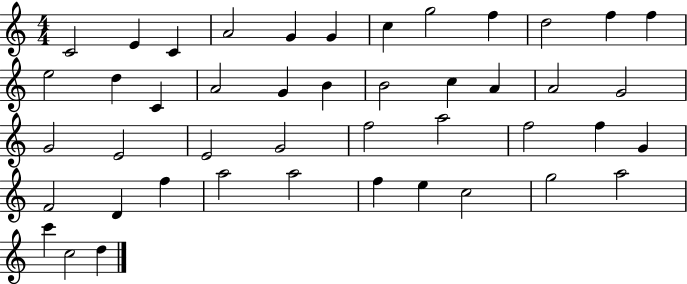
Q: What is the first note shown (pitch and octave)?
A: C4